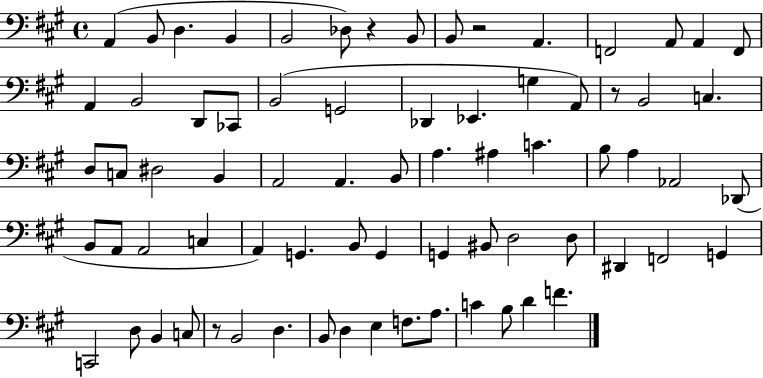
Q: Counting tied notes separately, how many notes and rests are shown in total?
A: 73